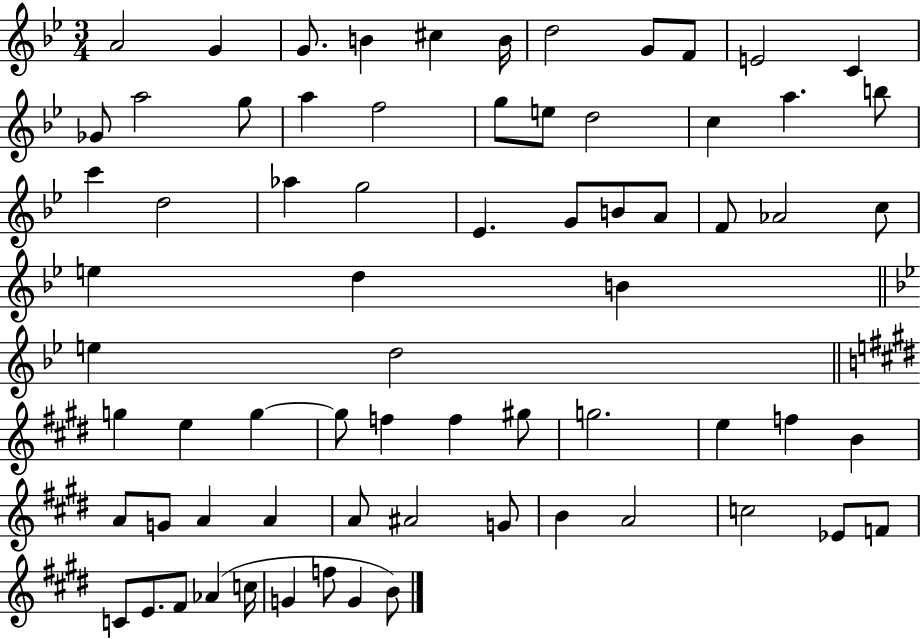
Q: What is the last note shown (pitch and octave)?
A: B4